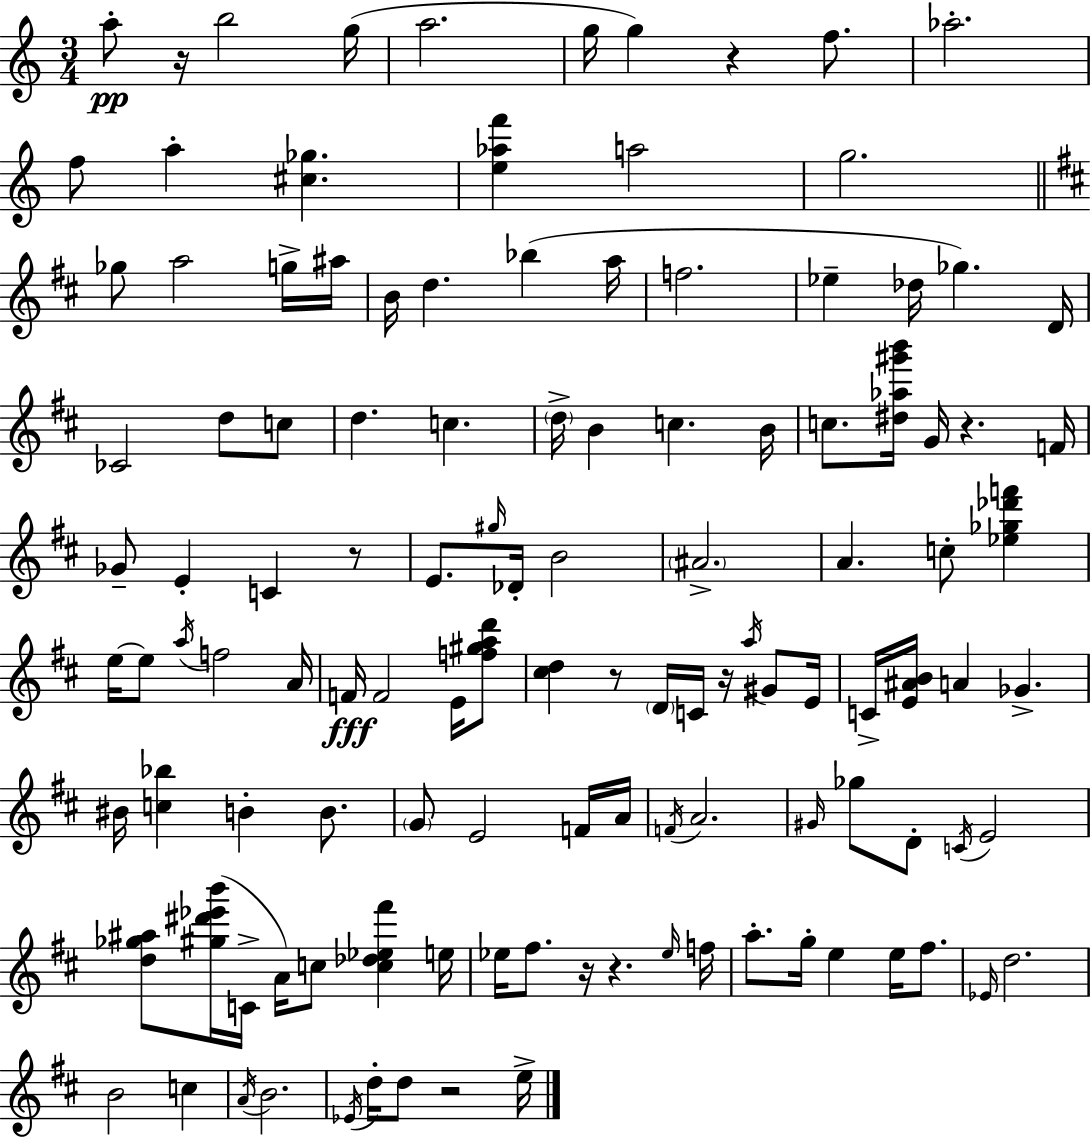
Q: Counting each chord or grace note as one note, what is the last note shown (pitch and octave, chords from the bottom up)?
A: E5